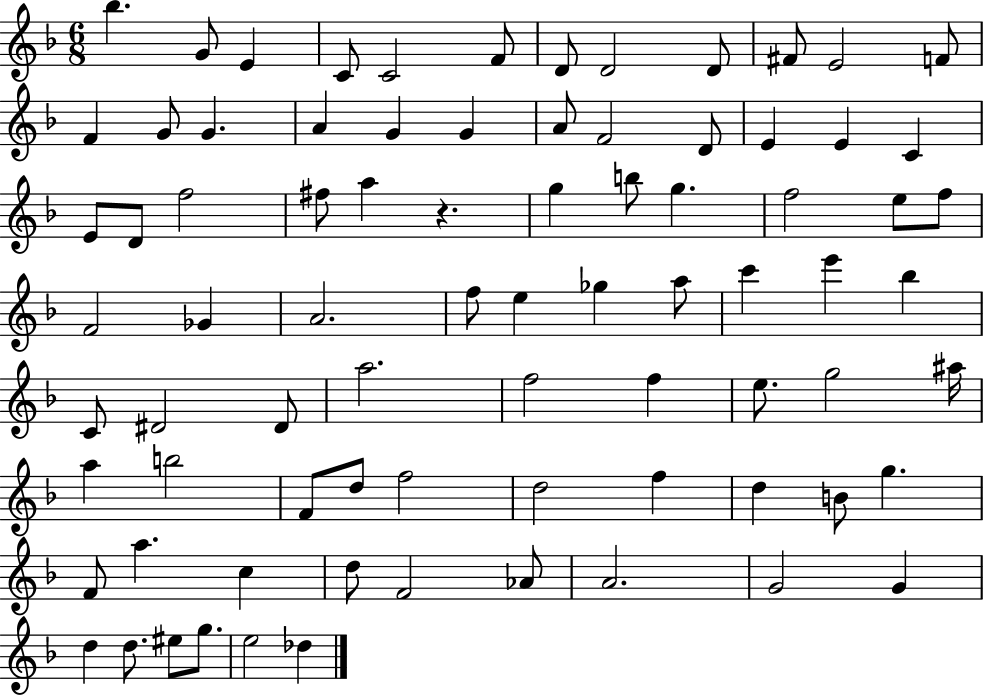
X:1
T:
M:6/8
L:1/8
K:F
b3 G E2 | C C4 F | D D4 D | ^F E4 =F |
F2 G G3 | A2 G2 G2 | A F4 D | E2 E2 C2 |
E D f4 | ^f a2 z3 | g2 =b g3 | f4 e f |
F4 _G2 | A6 | f e2 _g2 a | c'2 e'2 b2 |
C ^D4 ^D | a6 | f4 f2 | e3/2 g4 ^a/2 |
a2 =b4 | F d f4 | d4 f2 | d2 =B g3 |
F a3 c2 | d F4 _A | A6 | G4 G2 |
d2 d3/2 ^e g3/2 | e4 _d2 |]